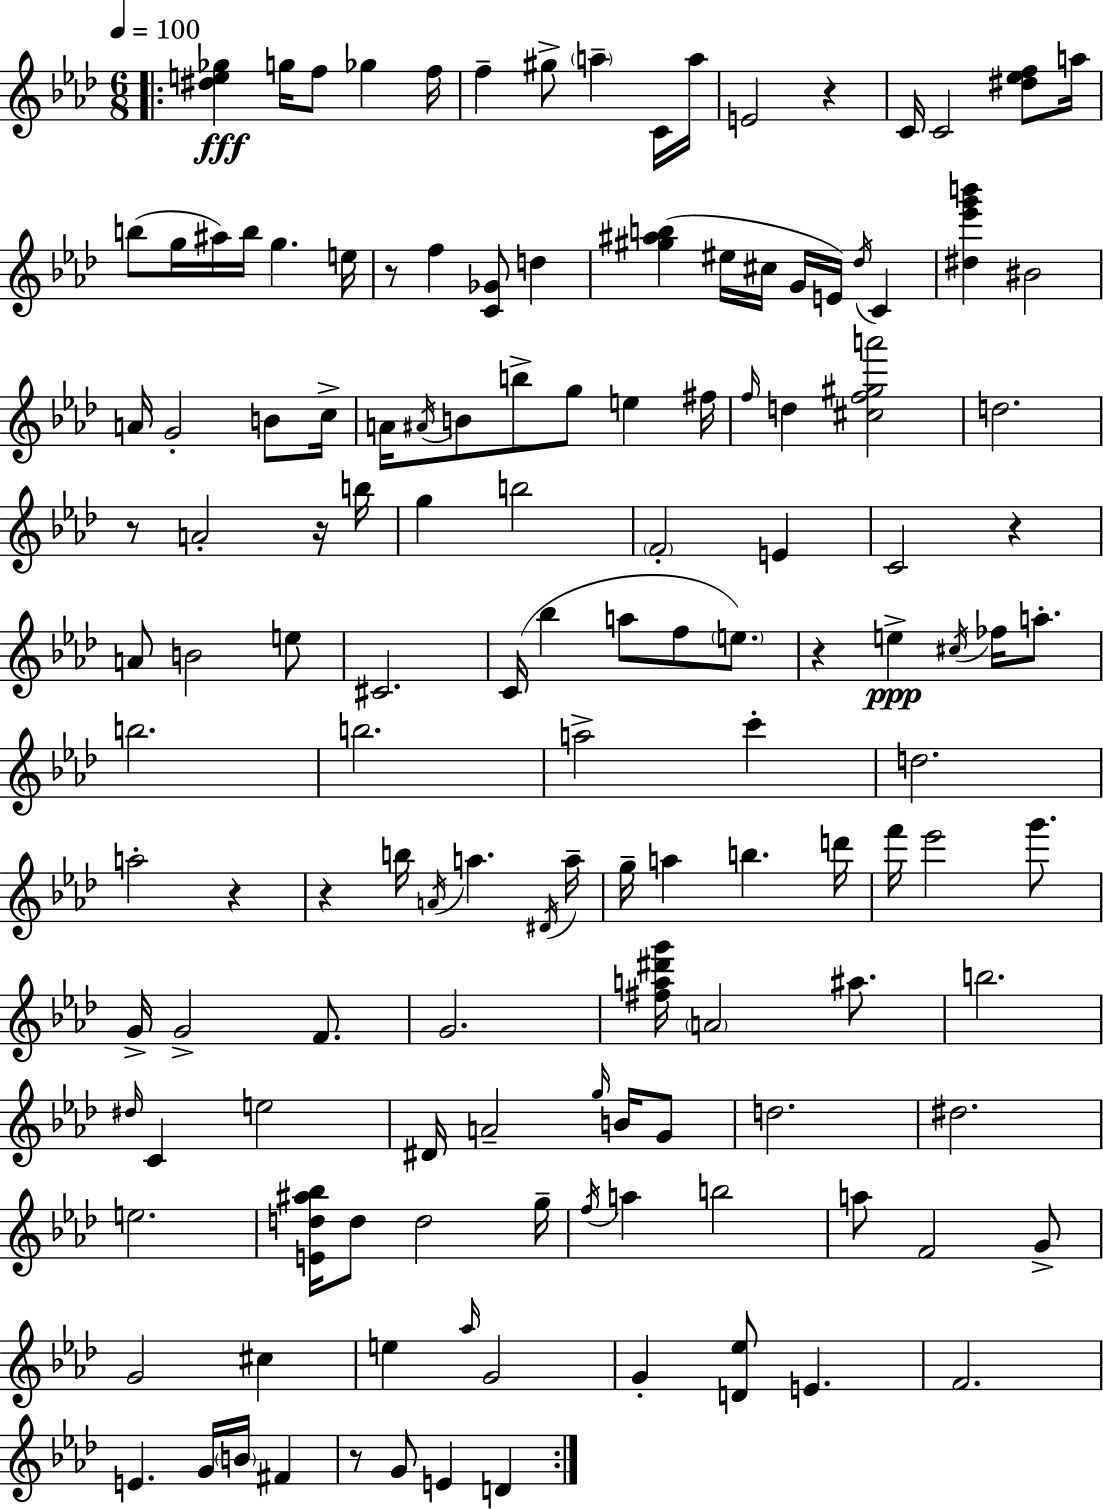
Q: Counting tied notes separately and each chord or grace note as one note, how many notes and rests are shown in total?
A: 140